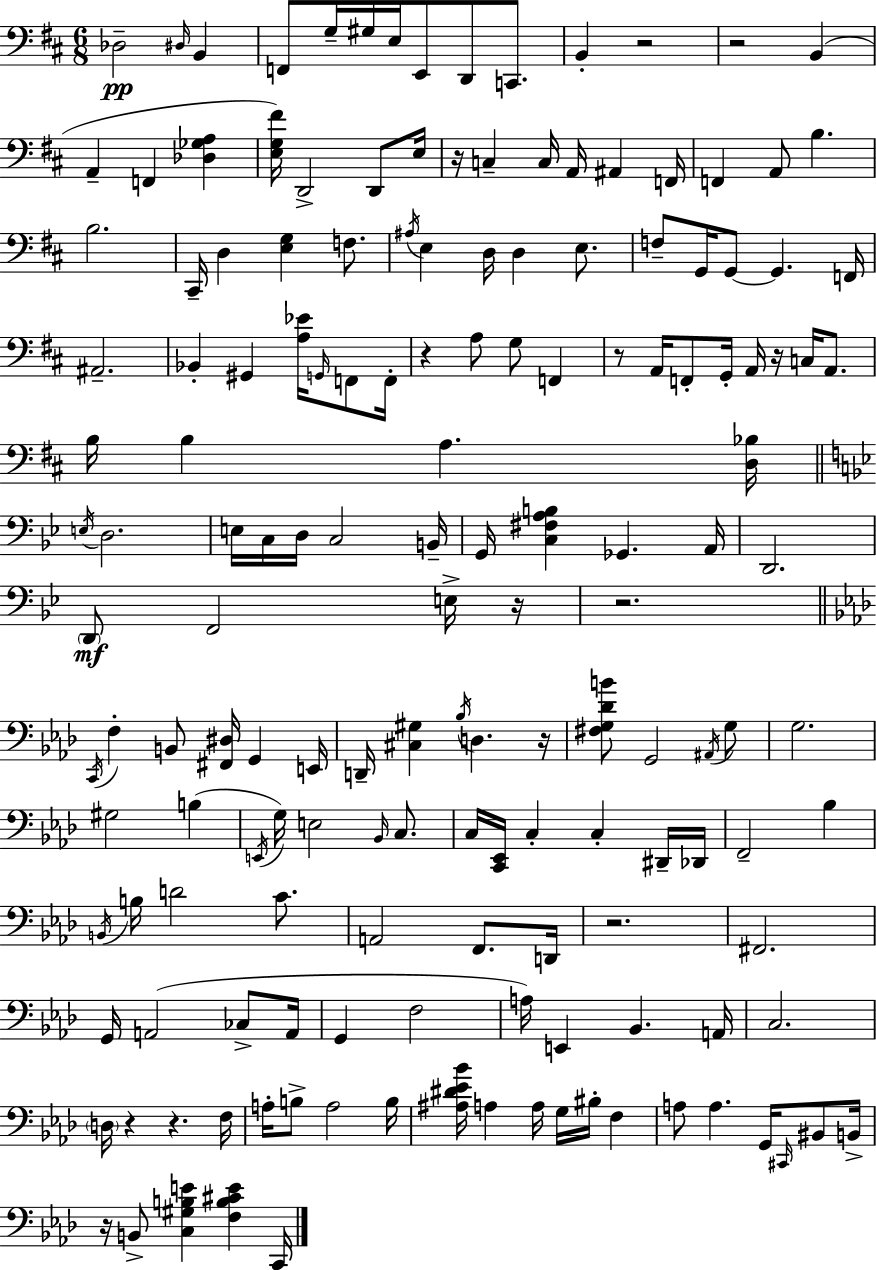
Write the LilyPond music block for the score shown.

{
  \clef bass
  \numericTimeSignature
  \time 6/8
  \key d \major
  des2--\pp \grace { dis16 } b,4 | f,8 g16-- gis16 e16 e,8 d,8 c,8. | b,4-. r2 | r2 b,4( | \break a,4-- f,4 <des ges a>4 | <e g fis'>16) d,2-> d,8 e16 | r16 c4-- c16 a,16 ais,4 f,16 | f,4 a,8 b4. | \break b2. | cis,16-- d4 <e g>4 f8. | \acciaccatura { ais16 } e4 d16 d4 e8. | f8-- g,16 g,8~ g,4. f,16 | \break ais,2.-- | bes,4-. gis,4 <a ees'>16 \grace { g,16 } f,8 f,16-. | r4 a8 g8 f,4 | r8 a,16 f,8-. g,16-. a,16 r16 c16 a,8. | \break b16 b4 a4. <d bes>16 | \bar "||" \break \key g \minor \acciaccatura { e16 } d2. | e16 c16 d16 c2 b,16-- | g,16 <c fis a b>4 ges,4. a,16 | d,2. | \break \parenthesize d,8\mf f,2 e16-> r16 | r2. | \bar "||" \break \key f \minor \acciaccatura { c,16 } f4-. b,8 <fis, dis>16 g,4 e,16 | d,16-- <cis gis>4 \acciaccatura { bes16 } d4. r16 | <fis g des' b'>8 g,2 \acciaccatura { ais,16 } g8 | g2. | \break gis2 b4( | \acciaccatura { e,16 } g16) e2 \grace { bes,16 } c8. | c16 <c, ees,>16 c4-. c4-. dis,16-- des,16 | f,2-- bes4 | \break \acciaccatura { b,16 } b16 d'2 c'8. | a,2 f,8. d,16 | r2. | fis,2. | \break g,16 a,2( ces8-> a,16 | g,4 f2 | a16) e,4 bes,4. a,16 | c2. | \break \parenthesize d16 r4 r4. f16 | a16-. b8-> a2 b16 | <ais dis' ees' bes'>16 a4 a16 g16 bis16-. f4 | a8 a4. g,16 \grace { cis,16 } bis,8 b,16-> | \break r16 b,8-> <c gis b e'>4 <f b cis' e'>4 c,16 | \bar "|."
}